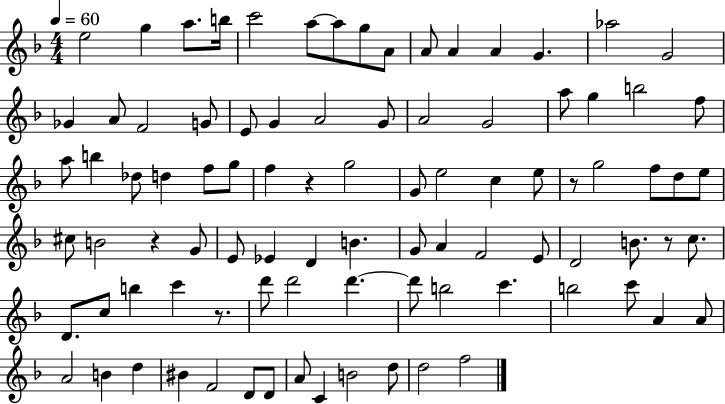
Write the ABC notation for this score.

X:1
T:
M:4/4
L:1/8
Q:1/4=60
K:F
e4 g2 a3/2 =b/2 | c'4 a- a g A | A A2 A2 G3 | _a4 G4 |
_G2 A F4 =G | E G2 A4 G | A4 G4 | a g2 =b4 f |
a =b2 _d =d2 f g | f2 z2 g4 | G e4 c2 e | z g4 f d e |
^c =B4 z2 G | E _E2 D2 =B3 | G A2 F4 E | D4 =B3/2 z c3/2 |
D3/2 c =b2 c'2 z3/2 | d' d'4 d'3- | d' =b4 c'3 | =b4 c' A2 A |
A4 =B2 d2 | ^B2 F4 D D | A C2 =B4 d | d4 f4 |]